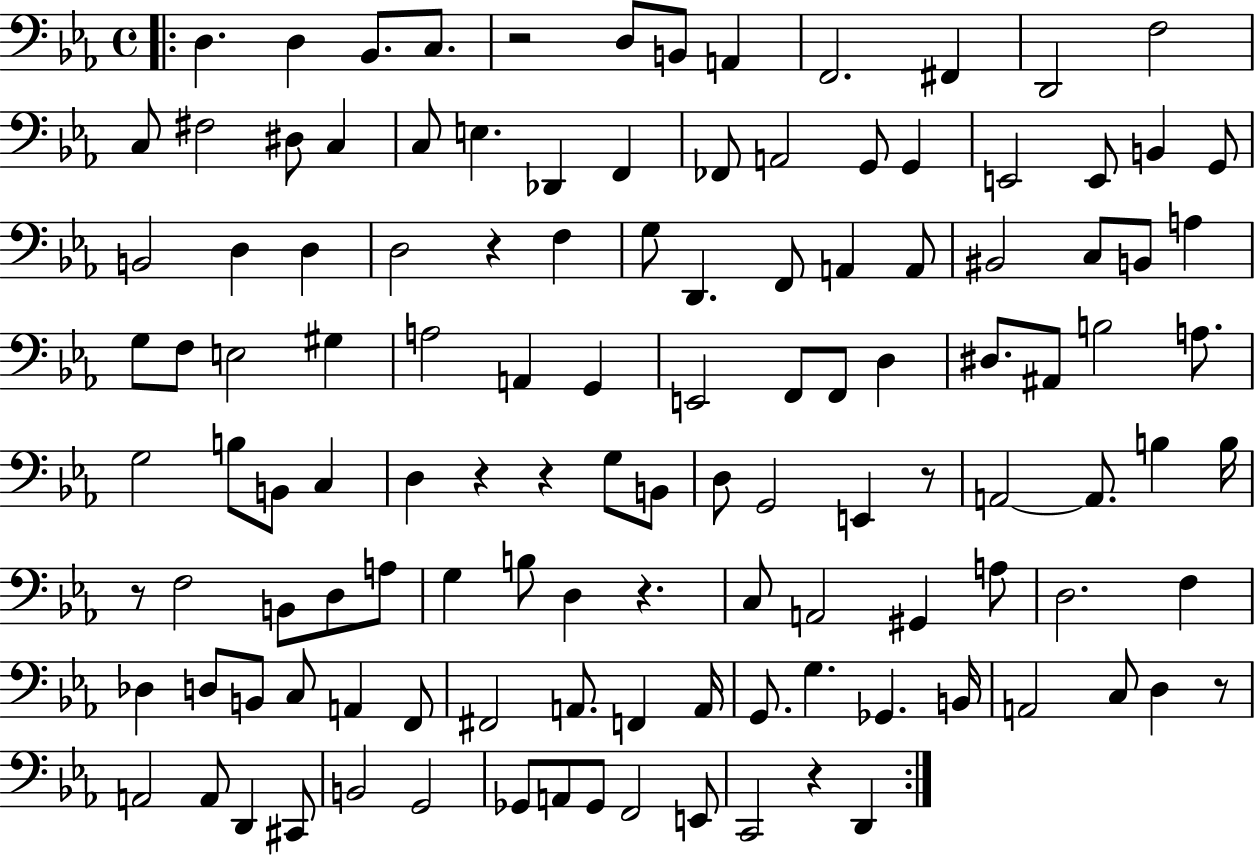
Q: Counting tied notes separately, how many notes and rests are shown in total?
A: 122